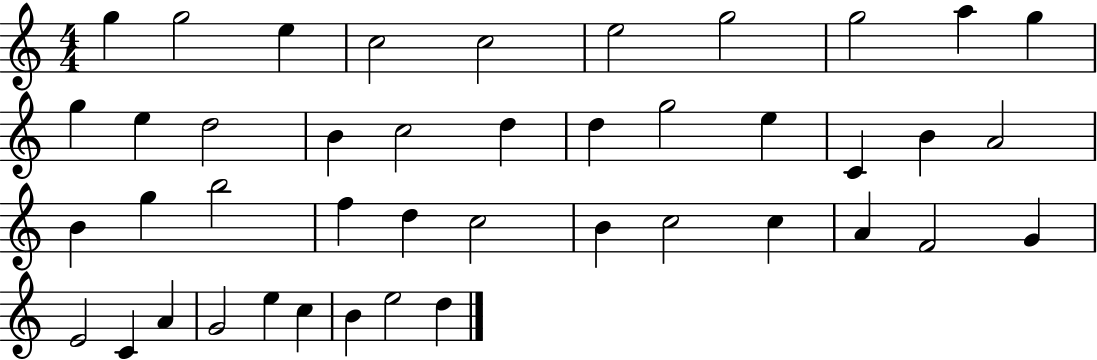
{
  \clef treble
  \numericTimeSignature
  \time 4/4
  \key c \major
  g''4 g''2 e''4 | c''2 c''2 | e''2 g''2 | g''2 a''4 g''4 | \break g''4 e''4 d''2 | b'4 c''2 d''4 | d''4 g''2 e''4 | c'4 b'4 a'2 | \break b'4 g''4 b''2 | f''4 d''4 c''2 | b'4 c''2 c''4 | a'4 f'2 g'4 | \break e'2 c'4 a'4 | g'2 e''4 c''4 | b'4 e''2 d''4 | \bar "|."
}